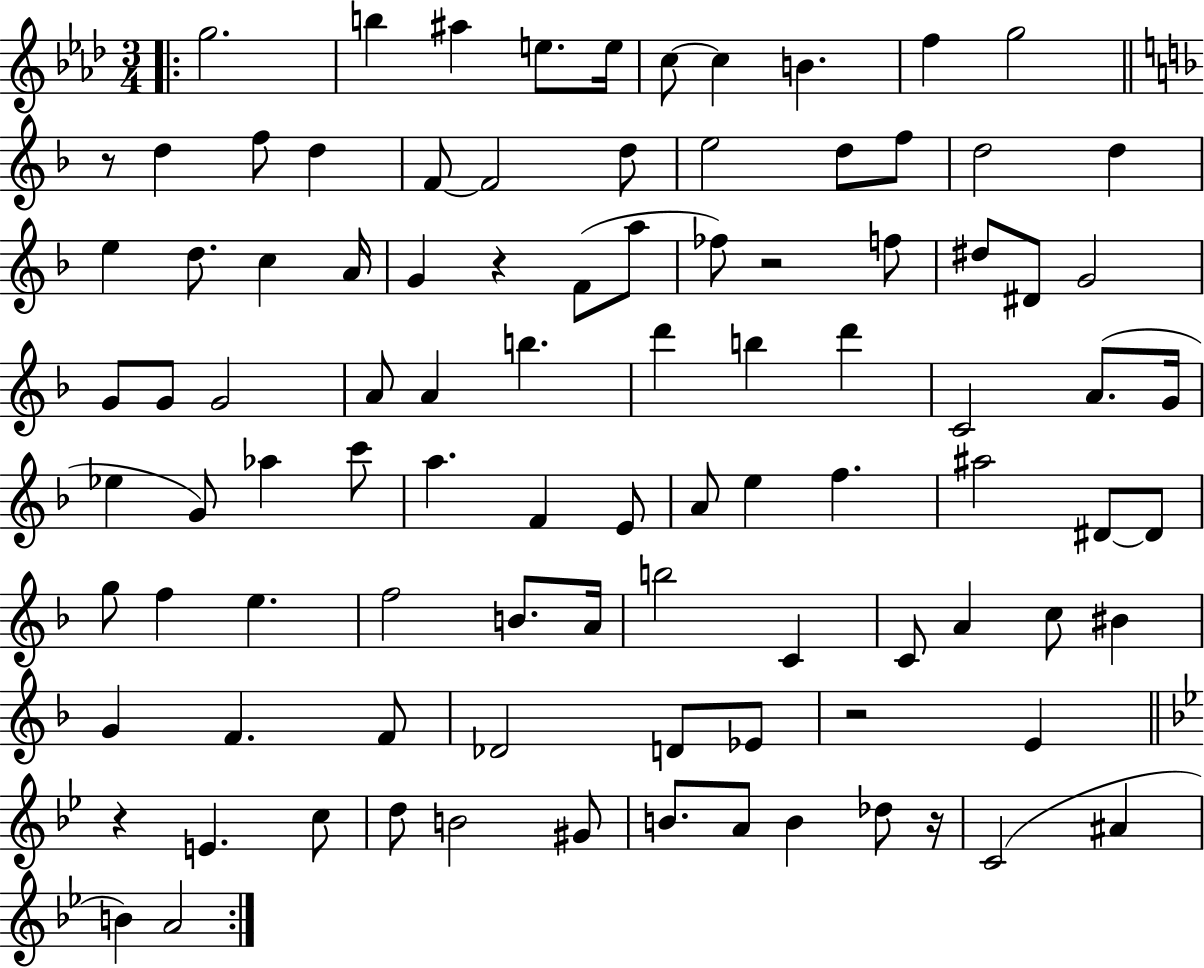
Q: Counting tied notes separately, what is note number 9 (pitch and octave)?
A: F5